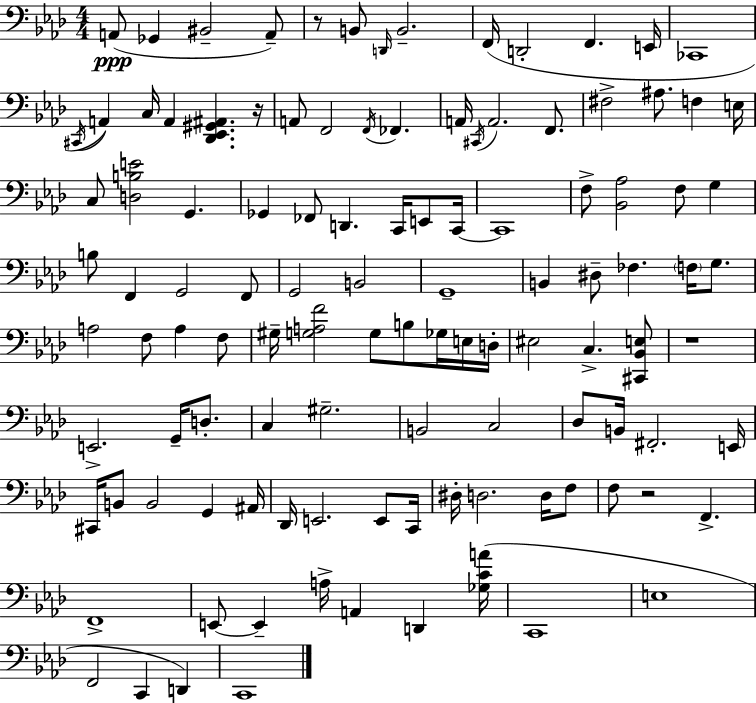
A2/e Gb2/q B#2/h A2/e R/e B2/e {D2/s} B2/h. F2/s D2/h F2/q. E2/s Cb2/w {C#2/s} A2/q C3/s A2/q [Db2,Eb2,G#2,A#2]/q. R/s A2/e F2/h {F2/s} Fb2/q. A2/s {C#2/s} A2/h. F2/e. F#3/h A#3/e. F3/q E3/s C3/e [D3,B3,E4]/h G2/q. Gb2/q Fb2/e D2/q. C2/s E2/e C2/s C2/w F3/e [Bb2,Ab3]/h F3/e G3/q B3/e F2/q G2/h F2/e G2/h B2/h G2/w B2/q D#3/e Fb3/q. F3/s G3/e. A3/h F3/e A3/q F3/e G#3/s [G3,A3,F4]/h G3/e B3/e Gb3/s E3/s D3/s E#3/h C3/q. [C#2,Bb2,E3]/e R/w E2/h. G2/s D3/e. C3/q G#3/h. B2/h C3/h Db3/e B2/s F#2/h. E2/s C#2/s B2/e B2/h G2/q A#2/s Db2/s E2/h. E2/e C2/s D#3/s D3/h. D3/s F3/e F3/e R/h F2/q. F2/w E2/e E2/q A3/s A2/q D2/q [Gb3,C4,A4]/s C2/w E3/w F2/h C2/q D2/q C2/w